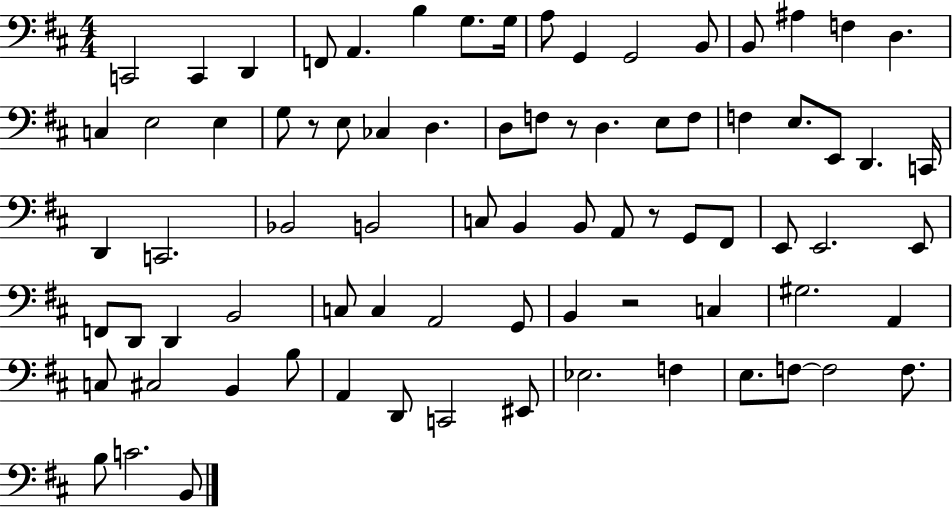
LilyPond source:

{
  \clef bass
  \numericTimeSignature
  \time 4/4
  \key d \major
  c,2 c,4 d,4 | f,8 a,4. b4 g8. g16 | a8 g,4 g,2 b,8 | b,8 ais4 f4 d4. | \break c4 e2 e4 | g8 r8 e8 ces4 d4. | d8 f8 r8 d4. e8 f8 | f4 e8. e,8 d,4. c,16 | \break d,4 c,2. | bes,2 b,2 | c8 b,4 b,8 a,8 r8 g,8 fis,8 | e,8 e,2. e,8 | \break f,8 d,8 d,4 b,2 | c8 c4 a,2 g,8 | b,4 r2 c4 | gis2. a,4 | \break c8 cis2 b,4 b8 | a,4 d,8 c,2 eis,8 | ees2. f4 | e8. f8~ f2 f8. | \break b8 c'2. b,8 | \bar "|."
}